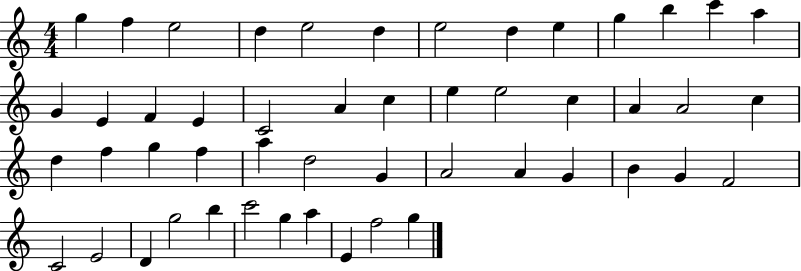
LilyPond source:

{
  \clef treble
  \numericTimeSignature
  \time 4/4
  \key c \major
  g''4 f''4 e''2 | d''4 e''2 d''4 | e''2 d''4 e''4 | g''4 b''4 c'''4 a''4 | \break g'4 e'4 f'4 e'4 | c'2 a'4 c''4 | e''4 e''2 c''4 | a'4 a'2 c''4 | \break d''4 f''4 g''4 f''4 | a''4 d''2 g'4 | a'2 a'4 g'4 | b'4 g'4 f'2 | \break c'2 e'2 | d'4 g''2 b''4 | c'''2 g''4 a''4 | e'4 f''2 g''4 | \break \bar "|."
}